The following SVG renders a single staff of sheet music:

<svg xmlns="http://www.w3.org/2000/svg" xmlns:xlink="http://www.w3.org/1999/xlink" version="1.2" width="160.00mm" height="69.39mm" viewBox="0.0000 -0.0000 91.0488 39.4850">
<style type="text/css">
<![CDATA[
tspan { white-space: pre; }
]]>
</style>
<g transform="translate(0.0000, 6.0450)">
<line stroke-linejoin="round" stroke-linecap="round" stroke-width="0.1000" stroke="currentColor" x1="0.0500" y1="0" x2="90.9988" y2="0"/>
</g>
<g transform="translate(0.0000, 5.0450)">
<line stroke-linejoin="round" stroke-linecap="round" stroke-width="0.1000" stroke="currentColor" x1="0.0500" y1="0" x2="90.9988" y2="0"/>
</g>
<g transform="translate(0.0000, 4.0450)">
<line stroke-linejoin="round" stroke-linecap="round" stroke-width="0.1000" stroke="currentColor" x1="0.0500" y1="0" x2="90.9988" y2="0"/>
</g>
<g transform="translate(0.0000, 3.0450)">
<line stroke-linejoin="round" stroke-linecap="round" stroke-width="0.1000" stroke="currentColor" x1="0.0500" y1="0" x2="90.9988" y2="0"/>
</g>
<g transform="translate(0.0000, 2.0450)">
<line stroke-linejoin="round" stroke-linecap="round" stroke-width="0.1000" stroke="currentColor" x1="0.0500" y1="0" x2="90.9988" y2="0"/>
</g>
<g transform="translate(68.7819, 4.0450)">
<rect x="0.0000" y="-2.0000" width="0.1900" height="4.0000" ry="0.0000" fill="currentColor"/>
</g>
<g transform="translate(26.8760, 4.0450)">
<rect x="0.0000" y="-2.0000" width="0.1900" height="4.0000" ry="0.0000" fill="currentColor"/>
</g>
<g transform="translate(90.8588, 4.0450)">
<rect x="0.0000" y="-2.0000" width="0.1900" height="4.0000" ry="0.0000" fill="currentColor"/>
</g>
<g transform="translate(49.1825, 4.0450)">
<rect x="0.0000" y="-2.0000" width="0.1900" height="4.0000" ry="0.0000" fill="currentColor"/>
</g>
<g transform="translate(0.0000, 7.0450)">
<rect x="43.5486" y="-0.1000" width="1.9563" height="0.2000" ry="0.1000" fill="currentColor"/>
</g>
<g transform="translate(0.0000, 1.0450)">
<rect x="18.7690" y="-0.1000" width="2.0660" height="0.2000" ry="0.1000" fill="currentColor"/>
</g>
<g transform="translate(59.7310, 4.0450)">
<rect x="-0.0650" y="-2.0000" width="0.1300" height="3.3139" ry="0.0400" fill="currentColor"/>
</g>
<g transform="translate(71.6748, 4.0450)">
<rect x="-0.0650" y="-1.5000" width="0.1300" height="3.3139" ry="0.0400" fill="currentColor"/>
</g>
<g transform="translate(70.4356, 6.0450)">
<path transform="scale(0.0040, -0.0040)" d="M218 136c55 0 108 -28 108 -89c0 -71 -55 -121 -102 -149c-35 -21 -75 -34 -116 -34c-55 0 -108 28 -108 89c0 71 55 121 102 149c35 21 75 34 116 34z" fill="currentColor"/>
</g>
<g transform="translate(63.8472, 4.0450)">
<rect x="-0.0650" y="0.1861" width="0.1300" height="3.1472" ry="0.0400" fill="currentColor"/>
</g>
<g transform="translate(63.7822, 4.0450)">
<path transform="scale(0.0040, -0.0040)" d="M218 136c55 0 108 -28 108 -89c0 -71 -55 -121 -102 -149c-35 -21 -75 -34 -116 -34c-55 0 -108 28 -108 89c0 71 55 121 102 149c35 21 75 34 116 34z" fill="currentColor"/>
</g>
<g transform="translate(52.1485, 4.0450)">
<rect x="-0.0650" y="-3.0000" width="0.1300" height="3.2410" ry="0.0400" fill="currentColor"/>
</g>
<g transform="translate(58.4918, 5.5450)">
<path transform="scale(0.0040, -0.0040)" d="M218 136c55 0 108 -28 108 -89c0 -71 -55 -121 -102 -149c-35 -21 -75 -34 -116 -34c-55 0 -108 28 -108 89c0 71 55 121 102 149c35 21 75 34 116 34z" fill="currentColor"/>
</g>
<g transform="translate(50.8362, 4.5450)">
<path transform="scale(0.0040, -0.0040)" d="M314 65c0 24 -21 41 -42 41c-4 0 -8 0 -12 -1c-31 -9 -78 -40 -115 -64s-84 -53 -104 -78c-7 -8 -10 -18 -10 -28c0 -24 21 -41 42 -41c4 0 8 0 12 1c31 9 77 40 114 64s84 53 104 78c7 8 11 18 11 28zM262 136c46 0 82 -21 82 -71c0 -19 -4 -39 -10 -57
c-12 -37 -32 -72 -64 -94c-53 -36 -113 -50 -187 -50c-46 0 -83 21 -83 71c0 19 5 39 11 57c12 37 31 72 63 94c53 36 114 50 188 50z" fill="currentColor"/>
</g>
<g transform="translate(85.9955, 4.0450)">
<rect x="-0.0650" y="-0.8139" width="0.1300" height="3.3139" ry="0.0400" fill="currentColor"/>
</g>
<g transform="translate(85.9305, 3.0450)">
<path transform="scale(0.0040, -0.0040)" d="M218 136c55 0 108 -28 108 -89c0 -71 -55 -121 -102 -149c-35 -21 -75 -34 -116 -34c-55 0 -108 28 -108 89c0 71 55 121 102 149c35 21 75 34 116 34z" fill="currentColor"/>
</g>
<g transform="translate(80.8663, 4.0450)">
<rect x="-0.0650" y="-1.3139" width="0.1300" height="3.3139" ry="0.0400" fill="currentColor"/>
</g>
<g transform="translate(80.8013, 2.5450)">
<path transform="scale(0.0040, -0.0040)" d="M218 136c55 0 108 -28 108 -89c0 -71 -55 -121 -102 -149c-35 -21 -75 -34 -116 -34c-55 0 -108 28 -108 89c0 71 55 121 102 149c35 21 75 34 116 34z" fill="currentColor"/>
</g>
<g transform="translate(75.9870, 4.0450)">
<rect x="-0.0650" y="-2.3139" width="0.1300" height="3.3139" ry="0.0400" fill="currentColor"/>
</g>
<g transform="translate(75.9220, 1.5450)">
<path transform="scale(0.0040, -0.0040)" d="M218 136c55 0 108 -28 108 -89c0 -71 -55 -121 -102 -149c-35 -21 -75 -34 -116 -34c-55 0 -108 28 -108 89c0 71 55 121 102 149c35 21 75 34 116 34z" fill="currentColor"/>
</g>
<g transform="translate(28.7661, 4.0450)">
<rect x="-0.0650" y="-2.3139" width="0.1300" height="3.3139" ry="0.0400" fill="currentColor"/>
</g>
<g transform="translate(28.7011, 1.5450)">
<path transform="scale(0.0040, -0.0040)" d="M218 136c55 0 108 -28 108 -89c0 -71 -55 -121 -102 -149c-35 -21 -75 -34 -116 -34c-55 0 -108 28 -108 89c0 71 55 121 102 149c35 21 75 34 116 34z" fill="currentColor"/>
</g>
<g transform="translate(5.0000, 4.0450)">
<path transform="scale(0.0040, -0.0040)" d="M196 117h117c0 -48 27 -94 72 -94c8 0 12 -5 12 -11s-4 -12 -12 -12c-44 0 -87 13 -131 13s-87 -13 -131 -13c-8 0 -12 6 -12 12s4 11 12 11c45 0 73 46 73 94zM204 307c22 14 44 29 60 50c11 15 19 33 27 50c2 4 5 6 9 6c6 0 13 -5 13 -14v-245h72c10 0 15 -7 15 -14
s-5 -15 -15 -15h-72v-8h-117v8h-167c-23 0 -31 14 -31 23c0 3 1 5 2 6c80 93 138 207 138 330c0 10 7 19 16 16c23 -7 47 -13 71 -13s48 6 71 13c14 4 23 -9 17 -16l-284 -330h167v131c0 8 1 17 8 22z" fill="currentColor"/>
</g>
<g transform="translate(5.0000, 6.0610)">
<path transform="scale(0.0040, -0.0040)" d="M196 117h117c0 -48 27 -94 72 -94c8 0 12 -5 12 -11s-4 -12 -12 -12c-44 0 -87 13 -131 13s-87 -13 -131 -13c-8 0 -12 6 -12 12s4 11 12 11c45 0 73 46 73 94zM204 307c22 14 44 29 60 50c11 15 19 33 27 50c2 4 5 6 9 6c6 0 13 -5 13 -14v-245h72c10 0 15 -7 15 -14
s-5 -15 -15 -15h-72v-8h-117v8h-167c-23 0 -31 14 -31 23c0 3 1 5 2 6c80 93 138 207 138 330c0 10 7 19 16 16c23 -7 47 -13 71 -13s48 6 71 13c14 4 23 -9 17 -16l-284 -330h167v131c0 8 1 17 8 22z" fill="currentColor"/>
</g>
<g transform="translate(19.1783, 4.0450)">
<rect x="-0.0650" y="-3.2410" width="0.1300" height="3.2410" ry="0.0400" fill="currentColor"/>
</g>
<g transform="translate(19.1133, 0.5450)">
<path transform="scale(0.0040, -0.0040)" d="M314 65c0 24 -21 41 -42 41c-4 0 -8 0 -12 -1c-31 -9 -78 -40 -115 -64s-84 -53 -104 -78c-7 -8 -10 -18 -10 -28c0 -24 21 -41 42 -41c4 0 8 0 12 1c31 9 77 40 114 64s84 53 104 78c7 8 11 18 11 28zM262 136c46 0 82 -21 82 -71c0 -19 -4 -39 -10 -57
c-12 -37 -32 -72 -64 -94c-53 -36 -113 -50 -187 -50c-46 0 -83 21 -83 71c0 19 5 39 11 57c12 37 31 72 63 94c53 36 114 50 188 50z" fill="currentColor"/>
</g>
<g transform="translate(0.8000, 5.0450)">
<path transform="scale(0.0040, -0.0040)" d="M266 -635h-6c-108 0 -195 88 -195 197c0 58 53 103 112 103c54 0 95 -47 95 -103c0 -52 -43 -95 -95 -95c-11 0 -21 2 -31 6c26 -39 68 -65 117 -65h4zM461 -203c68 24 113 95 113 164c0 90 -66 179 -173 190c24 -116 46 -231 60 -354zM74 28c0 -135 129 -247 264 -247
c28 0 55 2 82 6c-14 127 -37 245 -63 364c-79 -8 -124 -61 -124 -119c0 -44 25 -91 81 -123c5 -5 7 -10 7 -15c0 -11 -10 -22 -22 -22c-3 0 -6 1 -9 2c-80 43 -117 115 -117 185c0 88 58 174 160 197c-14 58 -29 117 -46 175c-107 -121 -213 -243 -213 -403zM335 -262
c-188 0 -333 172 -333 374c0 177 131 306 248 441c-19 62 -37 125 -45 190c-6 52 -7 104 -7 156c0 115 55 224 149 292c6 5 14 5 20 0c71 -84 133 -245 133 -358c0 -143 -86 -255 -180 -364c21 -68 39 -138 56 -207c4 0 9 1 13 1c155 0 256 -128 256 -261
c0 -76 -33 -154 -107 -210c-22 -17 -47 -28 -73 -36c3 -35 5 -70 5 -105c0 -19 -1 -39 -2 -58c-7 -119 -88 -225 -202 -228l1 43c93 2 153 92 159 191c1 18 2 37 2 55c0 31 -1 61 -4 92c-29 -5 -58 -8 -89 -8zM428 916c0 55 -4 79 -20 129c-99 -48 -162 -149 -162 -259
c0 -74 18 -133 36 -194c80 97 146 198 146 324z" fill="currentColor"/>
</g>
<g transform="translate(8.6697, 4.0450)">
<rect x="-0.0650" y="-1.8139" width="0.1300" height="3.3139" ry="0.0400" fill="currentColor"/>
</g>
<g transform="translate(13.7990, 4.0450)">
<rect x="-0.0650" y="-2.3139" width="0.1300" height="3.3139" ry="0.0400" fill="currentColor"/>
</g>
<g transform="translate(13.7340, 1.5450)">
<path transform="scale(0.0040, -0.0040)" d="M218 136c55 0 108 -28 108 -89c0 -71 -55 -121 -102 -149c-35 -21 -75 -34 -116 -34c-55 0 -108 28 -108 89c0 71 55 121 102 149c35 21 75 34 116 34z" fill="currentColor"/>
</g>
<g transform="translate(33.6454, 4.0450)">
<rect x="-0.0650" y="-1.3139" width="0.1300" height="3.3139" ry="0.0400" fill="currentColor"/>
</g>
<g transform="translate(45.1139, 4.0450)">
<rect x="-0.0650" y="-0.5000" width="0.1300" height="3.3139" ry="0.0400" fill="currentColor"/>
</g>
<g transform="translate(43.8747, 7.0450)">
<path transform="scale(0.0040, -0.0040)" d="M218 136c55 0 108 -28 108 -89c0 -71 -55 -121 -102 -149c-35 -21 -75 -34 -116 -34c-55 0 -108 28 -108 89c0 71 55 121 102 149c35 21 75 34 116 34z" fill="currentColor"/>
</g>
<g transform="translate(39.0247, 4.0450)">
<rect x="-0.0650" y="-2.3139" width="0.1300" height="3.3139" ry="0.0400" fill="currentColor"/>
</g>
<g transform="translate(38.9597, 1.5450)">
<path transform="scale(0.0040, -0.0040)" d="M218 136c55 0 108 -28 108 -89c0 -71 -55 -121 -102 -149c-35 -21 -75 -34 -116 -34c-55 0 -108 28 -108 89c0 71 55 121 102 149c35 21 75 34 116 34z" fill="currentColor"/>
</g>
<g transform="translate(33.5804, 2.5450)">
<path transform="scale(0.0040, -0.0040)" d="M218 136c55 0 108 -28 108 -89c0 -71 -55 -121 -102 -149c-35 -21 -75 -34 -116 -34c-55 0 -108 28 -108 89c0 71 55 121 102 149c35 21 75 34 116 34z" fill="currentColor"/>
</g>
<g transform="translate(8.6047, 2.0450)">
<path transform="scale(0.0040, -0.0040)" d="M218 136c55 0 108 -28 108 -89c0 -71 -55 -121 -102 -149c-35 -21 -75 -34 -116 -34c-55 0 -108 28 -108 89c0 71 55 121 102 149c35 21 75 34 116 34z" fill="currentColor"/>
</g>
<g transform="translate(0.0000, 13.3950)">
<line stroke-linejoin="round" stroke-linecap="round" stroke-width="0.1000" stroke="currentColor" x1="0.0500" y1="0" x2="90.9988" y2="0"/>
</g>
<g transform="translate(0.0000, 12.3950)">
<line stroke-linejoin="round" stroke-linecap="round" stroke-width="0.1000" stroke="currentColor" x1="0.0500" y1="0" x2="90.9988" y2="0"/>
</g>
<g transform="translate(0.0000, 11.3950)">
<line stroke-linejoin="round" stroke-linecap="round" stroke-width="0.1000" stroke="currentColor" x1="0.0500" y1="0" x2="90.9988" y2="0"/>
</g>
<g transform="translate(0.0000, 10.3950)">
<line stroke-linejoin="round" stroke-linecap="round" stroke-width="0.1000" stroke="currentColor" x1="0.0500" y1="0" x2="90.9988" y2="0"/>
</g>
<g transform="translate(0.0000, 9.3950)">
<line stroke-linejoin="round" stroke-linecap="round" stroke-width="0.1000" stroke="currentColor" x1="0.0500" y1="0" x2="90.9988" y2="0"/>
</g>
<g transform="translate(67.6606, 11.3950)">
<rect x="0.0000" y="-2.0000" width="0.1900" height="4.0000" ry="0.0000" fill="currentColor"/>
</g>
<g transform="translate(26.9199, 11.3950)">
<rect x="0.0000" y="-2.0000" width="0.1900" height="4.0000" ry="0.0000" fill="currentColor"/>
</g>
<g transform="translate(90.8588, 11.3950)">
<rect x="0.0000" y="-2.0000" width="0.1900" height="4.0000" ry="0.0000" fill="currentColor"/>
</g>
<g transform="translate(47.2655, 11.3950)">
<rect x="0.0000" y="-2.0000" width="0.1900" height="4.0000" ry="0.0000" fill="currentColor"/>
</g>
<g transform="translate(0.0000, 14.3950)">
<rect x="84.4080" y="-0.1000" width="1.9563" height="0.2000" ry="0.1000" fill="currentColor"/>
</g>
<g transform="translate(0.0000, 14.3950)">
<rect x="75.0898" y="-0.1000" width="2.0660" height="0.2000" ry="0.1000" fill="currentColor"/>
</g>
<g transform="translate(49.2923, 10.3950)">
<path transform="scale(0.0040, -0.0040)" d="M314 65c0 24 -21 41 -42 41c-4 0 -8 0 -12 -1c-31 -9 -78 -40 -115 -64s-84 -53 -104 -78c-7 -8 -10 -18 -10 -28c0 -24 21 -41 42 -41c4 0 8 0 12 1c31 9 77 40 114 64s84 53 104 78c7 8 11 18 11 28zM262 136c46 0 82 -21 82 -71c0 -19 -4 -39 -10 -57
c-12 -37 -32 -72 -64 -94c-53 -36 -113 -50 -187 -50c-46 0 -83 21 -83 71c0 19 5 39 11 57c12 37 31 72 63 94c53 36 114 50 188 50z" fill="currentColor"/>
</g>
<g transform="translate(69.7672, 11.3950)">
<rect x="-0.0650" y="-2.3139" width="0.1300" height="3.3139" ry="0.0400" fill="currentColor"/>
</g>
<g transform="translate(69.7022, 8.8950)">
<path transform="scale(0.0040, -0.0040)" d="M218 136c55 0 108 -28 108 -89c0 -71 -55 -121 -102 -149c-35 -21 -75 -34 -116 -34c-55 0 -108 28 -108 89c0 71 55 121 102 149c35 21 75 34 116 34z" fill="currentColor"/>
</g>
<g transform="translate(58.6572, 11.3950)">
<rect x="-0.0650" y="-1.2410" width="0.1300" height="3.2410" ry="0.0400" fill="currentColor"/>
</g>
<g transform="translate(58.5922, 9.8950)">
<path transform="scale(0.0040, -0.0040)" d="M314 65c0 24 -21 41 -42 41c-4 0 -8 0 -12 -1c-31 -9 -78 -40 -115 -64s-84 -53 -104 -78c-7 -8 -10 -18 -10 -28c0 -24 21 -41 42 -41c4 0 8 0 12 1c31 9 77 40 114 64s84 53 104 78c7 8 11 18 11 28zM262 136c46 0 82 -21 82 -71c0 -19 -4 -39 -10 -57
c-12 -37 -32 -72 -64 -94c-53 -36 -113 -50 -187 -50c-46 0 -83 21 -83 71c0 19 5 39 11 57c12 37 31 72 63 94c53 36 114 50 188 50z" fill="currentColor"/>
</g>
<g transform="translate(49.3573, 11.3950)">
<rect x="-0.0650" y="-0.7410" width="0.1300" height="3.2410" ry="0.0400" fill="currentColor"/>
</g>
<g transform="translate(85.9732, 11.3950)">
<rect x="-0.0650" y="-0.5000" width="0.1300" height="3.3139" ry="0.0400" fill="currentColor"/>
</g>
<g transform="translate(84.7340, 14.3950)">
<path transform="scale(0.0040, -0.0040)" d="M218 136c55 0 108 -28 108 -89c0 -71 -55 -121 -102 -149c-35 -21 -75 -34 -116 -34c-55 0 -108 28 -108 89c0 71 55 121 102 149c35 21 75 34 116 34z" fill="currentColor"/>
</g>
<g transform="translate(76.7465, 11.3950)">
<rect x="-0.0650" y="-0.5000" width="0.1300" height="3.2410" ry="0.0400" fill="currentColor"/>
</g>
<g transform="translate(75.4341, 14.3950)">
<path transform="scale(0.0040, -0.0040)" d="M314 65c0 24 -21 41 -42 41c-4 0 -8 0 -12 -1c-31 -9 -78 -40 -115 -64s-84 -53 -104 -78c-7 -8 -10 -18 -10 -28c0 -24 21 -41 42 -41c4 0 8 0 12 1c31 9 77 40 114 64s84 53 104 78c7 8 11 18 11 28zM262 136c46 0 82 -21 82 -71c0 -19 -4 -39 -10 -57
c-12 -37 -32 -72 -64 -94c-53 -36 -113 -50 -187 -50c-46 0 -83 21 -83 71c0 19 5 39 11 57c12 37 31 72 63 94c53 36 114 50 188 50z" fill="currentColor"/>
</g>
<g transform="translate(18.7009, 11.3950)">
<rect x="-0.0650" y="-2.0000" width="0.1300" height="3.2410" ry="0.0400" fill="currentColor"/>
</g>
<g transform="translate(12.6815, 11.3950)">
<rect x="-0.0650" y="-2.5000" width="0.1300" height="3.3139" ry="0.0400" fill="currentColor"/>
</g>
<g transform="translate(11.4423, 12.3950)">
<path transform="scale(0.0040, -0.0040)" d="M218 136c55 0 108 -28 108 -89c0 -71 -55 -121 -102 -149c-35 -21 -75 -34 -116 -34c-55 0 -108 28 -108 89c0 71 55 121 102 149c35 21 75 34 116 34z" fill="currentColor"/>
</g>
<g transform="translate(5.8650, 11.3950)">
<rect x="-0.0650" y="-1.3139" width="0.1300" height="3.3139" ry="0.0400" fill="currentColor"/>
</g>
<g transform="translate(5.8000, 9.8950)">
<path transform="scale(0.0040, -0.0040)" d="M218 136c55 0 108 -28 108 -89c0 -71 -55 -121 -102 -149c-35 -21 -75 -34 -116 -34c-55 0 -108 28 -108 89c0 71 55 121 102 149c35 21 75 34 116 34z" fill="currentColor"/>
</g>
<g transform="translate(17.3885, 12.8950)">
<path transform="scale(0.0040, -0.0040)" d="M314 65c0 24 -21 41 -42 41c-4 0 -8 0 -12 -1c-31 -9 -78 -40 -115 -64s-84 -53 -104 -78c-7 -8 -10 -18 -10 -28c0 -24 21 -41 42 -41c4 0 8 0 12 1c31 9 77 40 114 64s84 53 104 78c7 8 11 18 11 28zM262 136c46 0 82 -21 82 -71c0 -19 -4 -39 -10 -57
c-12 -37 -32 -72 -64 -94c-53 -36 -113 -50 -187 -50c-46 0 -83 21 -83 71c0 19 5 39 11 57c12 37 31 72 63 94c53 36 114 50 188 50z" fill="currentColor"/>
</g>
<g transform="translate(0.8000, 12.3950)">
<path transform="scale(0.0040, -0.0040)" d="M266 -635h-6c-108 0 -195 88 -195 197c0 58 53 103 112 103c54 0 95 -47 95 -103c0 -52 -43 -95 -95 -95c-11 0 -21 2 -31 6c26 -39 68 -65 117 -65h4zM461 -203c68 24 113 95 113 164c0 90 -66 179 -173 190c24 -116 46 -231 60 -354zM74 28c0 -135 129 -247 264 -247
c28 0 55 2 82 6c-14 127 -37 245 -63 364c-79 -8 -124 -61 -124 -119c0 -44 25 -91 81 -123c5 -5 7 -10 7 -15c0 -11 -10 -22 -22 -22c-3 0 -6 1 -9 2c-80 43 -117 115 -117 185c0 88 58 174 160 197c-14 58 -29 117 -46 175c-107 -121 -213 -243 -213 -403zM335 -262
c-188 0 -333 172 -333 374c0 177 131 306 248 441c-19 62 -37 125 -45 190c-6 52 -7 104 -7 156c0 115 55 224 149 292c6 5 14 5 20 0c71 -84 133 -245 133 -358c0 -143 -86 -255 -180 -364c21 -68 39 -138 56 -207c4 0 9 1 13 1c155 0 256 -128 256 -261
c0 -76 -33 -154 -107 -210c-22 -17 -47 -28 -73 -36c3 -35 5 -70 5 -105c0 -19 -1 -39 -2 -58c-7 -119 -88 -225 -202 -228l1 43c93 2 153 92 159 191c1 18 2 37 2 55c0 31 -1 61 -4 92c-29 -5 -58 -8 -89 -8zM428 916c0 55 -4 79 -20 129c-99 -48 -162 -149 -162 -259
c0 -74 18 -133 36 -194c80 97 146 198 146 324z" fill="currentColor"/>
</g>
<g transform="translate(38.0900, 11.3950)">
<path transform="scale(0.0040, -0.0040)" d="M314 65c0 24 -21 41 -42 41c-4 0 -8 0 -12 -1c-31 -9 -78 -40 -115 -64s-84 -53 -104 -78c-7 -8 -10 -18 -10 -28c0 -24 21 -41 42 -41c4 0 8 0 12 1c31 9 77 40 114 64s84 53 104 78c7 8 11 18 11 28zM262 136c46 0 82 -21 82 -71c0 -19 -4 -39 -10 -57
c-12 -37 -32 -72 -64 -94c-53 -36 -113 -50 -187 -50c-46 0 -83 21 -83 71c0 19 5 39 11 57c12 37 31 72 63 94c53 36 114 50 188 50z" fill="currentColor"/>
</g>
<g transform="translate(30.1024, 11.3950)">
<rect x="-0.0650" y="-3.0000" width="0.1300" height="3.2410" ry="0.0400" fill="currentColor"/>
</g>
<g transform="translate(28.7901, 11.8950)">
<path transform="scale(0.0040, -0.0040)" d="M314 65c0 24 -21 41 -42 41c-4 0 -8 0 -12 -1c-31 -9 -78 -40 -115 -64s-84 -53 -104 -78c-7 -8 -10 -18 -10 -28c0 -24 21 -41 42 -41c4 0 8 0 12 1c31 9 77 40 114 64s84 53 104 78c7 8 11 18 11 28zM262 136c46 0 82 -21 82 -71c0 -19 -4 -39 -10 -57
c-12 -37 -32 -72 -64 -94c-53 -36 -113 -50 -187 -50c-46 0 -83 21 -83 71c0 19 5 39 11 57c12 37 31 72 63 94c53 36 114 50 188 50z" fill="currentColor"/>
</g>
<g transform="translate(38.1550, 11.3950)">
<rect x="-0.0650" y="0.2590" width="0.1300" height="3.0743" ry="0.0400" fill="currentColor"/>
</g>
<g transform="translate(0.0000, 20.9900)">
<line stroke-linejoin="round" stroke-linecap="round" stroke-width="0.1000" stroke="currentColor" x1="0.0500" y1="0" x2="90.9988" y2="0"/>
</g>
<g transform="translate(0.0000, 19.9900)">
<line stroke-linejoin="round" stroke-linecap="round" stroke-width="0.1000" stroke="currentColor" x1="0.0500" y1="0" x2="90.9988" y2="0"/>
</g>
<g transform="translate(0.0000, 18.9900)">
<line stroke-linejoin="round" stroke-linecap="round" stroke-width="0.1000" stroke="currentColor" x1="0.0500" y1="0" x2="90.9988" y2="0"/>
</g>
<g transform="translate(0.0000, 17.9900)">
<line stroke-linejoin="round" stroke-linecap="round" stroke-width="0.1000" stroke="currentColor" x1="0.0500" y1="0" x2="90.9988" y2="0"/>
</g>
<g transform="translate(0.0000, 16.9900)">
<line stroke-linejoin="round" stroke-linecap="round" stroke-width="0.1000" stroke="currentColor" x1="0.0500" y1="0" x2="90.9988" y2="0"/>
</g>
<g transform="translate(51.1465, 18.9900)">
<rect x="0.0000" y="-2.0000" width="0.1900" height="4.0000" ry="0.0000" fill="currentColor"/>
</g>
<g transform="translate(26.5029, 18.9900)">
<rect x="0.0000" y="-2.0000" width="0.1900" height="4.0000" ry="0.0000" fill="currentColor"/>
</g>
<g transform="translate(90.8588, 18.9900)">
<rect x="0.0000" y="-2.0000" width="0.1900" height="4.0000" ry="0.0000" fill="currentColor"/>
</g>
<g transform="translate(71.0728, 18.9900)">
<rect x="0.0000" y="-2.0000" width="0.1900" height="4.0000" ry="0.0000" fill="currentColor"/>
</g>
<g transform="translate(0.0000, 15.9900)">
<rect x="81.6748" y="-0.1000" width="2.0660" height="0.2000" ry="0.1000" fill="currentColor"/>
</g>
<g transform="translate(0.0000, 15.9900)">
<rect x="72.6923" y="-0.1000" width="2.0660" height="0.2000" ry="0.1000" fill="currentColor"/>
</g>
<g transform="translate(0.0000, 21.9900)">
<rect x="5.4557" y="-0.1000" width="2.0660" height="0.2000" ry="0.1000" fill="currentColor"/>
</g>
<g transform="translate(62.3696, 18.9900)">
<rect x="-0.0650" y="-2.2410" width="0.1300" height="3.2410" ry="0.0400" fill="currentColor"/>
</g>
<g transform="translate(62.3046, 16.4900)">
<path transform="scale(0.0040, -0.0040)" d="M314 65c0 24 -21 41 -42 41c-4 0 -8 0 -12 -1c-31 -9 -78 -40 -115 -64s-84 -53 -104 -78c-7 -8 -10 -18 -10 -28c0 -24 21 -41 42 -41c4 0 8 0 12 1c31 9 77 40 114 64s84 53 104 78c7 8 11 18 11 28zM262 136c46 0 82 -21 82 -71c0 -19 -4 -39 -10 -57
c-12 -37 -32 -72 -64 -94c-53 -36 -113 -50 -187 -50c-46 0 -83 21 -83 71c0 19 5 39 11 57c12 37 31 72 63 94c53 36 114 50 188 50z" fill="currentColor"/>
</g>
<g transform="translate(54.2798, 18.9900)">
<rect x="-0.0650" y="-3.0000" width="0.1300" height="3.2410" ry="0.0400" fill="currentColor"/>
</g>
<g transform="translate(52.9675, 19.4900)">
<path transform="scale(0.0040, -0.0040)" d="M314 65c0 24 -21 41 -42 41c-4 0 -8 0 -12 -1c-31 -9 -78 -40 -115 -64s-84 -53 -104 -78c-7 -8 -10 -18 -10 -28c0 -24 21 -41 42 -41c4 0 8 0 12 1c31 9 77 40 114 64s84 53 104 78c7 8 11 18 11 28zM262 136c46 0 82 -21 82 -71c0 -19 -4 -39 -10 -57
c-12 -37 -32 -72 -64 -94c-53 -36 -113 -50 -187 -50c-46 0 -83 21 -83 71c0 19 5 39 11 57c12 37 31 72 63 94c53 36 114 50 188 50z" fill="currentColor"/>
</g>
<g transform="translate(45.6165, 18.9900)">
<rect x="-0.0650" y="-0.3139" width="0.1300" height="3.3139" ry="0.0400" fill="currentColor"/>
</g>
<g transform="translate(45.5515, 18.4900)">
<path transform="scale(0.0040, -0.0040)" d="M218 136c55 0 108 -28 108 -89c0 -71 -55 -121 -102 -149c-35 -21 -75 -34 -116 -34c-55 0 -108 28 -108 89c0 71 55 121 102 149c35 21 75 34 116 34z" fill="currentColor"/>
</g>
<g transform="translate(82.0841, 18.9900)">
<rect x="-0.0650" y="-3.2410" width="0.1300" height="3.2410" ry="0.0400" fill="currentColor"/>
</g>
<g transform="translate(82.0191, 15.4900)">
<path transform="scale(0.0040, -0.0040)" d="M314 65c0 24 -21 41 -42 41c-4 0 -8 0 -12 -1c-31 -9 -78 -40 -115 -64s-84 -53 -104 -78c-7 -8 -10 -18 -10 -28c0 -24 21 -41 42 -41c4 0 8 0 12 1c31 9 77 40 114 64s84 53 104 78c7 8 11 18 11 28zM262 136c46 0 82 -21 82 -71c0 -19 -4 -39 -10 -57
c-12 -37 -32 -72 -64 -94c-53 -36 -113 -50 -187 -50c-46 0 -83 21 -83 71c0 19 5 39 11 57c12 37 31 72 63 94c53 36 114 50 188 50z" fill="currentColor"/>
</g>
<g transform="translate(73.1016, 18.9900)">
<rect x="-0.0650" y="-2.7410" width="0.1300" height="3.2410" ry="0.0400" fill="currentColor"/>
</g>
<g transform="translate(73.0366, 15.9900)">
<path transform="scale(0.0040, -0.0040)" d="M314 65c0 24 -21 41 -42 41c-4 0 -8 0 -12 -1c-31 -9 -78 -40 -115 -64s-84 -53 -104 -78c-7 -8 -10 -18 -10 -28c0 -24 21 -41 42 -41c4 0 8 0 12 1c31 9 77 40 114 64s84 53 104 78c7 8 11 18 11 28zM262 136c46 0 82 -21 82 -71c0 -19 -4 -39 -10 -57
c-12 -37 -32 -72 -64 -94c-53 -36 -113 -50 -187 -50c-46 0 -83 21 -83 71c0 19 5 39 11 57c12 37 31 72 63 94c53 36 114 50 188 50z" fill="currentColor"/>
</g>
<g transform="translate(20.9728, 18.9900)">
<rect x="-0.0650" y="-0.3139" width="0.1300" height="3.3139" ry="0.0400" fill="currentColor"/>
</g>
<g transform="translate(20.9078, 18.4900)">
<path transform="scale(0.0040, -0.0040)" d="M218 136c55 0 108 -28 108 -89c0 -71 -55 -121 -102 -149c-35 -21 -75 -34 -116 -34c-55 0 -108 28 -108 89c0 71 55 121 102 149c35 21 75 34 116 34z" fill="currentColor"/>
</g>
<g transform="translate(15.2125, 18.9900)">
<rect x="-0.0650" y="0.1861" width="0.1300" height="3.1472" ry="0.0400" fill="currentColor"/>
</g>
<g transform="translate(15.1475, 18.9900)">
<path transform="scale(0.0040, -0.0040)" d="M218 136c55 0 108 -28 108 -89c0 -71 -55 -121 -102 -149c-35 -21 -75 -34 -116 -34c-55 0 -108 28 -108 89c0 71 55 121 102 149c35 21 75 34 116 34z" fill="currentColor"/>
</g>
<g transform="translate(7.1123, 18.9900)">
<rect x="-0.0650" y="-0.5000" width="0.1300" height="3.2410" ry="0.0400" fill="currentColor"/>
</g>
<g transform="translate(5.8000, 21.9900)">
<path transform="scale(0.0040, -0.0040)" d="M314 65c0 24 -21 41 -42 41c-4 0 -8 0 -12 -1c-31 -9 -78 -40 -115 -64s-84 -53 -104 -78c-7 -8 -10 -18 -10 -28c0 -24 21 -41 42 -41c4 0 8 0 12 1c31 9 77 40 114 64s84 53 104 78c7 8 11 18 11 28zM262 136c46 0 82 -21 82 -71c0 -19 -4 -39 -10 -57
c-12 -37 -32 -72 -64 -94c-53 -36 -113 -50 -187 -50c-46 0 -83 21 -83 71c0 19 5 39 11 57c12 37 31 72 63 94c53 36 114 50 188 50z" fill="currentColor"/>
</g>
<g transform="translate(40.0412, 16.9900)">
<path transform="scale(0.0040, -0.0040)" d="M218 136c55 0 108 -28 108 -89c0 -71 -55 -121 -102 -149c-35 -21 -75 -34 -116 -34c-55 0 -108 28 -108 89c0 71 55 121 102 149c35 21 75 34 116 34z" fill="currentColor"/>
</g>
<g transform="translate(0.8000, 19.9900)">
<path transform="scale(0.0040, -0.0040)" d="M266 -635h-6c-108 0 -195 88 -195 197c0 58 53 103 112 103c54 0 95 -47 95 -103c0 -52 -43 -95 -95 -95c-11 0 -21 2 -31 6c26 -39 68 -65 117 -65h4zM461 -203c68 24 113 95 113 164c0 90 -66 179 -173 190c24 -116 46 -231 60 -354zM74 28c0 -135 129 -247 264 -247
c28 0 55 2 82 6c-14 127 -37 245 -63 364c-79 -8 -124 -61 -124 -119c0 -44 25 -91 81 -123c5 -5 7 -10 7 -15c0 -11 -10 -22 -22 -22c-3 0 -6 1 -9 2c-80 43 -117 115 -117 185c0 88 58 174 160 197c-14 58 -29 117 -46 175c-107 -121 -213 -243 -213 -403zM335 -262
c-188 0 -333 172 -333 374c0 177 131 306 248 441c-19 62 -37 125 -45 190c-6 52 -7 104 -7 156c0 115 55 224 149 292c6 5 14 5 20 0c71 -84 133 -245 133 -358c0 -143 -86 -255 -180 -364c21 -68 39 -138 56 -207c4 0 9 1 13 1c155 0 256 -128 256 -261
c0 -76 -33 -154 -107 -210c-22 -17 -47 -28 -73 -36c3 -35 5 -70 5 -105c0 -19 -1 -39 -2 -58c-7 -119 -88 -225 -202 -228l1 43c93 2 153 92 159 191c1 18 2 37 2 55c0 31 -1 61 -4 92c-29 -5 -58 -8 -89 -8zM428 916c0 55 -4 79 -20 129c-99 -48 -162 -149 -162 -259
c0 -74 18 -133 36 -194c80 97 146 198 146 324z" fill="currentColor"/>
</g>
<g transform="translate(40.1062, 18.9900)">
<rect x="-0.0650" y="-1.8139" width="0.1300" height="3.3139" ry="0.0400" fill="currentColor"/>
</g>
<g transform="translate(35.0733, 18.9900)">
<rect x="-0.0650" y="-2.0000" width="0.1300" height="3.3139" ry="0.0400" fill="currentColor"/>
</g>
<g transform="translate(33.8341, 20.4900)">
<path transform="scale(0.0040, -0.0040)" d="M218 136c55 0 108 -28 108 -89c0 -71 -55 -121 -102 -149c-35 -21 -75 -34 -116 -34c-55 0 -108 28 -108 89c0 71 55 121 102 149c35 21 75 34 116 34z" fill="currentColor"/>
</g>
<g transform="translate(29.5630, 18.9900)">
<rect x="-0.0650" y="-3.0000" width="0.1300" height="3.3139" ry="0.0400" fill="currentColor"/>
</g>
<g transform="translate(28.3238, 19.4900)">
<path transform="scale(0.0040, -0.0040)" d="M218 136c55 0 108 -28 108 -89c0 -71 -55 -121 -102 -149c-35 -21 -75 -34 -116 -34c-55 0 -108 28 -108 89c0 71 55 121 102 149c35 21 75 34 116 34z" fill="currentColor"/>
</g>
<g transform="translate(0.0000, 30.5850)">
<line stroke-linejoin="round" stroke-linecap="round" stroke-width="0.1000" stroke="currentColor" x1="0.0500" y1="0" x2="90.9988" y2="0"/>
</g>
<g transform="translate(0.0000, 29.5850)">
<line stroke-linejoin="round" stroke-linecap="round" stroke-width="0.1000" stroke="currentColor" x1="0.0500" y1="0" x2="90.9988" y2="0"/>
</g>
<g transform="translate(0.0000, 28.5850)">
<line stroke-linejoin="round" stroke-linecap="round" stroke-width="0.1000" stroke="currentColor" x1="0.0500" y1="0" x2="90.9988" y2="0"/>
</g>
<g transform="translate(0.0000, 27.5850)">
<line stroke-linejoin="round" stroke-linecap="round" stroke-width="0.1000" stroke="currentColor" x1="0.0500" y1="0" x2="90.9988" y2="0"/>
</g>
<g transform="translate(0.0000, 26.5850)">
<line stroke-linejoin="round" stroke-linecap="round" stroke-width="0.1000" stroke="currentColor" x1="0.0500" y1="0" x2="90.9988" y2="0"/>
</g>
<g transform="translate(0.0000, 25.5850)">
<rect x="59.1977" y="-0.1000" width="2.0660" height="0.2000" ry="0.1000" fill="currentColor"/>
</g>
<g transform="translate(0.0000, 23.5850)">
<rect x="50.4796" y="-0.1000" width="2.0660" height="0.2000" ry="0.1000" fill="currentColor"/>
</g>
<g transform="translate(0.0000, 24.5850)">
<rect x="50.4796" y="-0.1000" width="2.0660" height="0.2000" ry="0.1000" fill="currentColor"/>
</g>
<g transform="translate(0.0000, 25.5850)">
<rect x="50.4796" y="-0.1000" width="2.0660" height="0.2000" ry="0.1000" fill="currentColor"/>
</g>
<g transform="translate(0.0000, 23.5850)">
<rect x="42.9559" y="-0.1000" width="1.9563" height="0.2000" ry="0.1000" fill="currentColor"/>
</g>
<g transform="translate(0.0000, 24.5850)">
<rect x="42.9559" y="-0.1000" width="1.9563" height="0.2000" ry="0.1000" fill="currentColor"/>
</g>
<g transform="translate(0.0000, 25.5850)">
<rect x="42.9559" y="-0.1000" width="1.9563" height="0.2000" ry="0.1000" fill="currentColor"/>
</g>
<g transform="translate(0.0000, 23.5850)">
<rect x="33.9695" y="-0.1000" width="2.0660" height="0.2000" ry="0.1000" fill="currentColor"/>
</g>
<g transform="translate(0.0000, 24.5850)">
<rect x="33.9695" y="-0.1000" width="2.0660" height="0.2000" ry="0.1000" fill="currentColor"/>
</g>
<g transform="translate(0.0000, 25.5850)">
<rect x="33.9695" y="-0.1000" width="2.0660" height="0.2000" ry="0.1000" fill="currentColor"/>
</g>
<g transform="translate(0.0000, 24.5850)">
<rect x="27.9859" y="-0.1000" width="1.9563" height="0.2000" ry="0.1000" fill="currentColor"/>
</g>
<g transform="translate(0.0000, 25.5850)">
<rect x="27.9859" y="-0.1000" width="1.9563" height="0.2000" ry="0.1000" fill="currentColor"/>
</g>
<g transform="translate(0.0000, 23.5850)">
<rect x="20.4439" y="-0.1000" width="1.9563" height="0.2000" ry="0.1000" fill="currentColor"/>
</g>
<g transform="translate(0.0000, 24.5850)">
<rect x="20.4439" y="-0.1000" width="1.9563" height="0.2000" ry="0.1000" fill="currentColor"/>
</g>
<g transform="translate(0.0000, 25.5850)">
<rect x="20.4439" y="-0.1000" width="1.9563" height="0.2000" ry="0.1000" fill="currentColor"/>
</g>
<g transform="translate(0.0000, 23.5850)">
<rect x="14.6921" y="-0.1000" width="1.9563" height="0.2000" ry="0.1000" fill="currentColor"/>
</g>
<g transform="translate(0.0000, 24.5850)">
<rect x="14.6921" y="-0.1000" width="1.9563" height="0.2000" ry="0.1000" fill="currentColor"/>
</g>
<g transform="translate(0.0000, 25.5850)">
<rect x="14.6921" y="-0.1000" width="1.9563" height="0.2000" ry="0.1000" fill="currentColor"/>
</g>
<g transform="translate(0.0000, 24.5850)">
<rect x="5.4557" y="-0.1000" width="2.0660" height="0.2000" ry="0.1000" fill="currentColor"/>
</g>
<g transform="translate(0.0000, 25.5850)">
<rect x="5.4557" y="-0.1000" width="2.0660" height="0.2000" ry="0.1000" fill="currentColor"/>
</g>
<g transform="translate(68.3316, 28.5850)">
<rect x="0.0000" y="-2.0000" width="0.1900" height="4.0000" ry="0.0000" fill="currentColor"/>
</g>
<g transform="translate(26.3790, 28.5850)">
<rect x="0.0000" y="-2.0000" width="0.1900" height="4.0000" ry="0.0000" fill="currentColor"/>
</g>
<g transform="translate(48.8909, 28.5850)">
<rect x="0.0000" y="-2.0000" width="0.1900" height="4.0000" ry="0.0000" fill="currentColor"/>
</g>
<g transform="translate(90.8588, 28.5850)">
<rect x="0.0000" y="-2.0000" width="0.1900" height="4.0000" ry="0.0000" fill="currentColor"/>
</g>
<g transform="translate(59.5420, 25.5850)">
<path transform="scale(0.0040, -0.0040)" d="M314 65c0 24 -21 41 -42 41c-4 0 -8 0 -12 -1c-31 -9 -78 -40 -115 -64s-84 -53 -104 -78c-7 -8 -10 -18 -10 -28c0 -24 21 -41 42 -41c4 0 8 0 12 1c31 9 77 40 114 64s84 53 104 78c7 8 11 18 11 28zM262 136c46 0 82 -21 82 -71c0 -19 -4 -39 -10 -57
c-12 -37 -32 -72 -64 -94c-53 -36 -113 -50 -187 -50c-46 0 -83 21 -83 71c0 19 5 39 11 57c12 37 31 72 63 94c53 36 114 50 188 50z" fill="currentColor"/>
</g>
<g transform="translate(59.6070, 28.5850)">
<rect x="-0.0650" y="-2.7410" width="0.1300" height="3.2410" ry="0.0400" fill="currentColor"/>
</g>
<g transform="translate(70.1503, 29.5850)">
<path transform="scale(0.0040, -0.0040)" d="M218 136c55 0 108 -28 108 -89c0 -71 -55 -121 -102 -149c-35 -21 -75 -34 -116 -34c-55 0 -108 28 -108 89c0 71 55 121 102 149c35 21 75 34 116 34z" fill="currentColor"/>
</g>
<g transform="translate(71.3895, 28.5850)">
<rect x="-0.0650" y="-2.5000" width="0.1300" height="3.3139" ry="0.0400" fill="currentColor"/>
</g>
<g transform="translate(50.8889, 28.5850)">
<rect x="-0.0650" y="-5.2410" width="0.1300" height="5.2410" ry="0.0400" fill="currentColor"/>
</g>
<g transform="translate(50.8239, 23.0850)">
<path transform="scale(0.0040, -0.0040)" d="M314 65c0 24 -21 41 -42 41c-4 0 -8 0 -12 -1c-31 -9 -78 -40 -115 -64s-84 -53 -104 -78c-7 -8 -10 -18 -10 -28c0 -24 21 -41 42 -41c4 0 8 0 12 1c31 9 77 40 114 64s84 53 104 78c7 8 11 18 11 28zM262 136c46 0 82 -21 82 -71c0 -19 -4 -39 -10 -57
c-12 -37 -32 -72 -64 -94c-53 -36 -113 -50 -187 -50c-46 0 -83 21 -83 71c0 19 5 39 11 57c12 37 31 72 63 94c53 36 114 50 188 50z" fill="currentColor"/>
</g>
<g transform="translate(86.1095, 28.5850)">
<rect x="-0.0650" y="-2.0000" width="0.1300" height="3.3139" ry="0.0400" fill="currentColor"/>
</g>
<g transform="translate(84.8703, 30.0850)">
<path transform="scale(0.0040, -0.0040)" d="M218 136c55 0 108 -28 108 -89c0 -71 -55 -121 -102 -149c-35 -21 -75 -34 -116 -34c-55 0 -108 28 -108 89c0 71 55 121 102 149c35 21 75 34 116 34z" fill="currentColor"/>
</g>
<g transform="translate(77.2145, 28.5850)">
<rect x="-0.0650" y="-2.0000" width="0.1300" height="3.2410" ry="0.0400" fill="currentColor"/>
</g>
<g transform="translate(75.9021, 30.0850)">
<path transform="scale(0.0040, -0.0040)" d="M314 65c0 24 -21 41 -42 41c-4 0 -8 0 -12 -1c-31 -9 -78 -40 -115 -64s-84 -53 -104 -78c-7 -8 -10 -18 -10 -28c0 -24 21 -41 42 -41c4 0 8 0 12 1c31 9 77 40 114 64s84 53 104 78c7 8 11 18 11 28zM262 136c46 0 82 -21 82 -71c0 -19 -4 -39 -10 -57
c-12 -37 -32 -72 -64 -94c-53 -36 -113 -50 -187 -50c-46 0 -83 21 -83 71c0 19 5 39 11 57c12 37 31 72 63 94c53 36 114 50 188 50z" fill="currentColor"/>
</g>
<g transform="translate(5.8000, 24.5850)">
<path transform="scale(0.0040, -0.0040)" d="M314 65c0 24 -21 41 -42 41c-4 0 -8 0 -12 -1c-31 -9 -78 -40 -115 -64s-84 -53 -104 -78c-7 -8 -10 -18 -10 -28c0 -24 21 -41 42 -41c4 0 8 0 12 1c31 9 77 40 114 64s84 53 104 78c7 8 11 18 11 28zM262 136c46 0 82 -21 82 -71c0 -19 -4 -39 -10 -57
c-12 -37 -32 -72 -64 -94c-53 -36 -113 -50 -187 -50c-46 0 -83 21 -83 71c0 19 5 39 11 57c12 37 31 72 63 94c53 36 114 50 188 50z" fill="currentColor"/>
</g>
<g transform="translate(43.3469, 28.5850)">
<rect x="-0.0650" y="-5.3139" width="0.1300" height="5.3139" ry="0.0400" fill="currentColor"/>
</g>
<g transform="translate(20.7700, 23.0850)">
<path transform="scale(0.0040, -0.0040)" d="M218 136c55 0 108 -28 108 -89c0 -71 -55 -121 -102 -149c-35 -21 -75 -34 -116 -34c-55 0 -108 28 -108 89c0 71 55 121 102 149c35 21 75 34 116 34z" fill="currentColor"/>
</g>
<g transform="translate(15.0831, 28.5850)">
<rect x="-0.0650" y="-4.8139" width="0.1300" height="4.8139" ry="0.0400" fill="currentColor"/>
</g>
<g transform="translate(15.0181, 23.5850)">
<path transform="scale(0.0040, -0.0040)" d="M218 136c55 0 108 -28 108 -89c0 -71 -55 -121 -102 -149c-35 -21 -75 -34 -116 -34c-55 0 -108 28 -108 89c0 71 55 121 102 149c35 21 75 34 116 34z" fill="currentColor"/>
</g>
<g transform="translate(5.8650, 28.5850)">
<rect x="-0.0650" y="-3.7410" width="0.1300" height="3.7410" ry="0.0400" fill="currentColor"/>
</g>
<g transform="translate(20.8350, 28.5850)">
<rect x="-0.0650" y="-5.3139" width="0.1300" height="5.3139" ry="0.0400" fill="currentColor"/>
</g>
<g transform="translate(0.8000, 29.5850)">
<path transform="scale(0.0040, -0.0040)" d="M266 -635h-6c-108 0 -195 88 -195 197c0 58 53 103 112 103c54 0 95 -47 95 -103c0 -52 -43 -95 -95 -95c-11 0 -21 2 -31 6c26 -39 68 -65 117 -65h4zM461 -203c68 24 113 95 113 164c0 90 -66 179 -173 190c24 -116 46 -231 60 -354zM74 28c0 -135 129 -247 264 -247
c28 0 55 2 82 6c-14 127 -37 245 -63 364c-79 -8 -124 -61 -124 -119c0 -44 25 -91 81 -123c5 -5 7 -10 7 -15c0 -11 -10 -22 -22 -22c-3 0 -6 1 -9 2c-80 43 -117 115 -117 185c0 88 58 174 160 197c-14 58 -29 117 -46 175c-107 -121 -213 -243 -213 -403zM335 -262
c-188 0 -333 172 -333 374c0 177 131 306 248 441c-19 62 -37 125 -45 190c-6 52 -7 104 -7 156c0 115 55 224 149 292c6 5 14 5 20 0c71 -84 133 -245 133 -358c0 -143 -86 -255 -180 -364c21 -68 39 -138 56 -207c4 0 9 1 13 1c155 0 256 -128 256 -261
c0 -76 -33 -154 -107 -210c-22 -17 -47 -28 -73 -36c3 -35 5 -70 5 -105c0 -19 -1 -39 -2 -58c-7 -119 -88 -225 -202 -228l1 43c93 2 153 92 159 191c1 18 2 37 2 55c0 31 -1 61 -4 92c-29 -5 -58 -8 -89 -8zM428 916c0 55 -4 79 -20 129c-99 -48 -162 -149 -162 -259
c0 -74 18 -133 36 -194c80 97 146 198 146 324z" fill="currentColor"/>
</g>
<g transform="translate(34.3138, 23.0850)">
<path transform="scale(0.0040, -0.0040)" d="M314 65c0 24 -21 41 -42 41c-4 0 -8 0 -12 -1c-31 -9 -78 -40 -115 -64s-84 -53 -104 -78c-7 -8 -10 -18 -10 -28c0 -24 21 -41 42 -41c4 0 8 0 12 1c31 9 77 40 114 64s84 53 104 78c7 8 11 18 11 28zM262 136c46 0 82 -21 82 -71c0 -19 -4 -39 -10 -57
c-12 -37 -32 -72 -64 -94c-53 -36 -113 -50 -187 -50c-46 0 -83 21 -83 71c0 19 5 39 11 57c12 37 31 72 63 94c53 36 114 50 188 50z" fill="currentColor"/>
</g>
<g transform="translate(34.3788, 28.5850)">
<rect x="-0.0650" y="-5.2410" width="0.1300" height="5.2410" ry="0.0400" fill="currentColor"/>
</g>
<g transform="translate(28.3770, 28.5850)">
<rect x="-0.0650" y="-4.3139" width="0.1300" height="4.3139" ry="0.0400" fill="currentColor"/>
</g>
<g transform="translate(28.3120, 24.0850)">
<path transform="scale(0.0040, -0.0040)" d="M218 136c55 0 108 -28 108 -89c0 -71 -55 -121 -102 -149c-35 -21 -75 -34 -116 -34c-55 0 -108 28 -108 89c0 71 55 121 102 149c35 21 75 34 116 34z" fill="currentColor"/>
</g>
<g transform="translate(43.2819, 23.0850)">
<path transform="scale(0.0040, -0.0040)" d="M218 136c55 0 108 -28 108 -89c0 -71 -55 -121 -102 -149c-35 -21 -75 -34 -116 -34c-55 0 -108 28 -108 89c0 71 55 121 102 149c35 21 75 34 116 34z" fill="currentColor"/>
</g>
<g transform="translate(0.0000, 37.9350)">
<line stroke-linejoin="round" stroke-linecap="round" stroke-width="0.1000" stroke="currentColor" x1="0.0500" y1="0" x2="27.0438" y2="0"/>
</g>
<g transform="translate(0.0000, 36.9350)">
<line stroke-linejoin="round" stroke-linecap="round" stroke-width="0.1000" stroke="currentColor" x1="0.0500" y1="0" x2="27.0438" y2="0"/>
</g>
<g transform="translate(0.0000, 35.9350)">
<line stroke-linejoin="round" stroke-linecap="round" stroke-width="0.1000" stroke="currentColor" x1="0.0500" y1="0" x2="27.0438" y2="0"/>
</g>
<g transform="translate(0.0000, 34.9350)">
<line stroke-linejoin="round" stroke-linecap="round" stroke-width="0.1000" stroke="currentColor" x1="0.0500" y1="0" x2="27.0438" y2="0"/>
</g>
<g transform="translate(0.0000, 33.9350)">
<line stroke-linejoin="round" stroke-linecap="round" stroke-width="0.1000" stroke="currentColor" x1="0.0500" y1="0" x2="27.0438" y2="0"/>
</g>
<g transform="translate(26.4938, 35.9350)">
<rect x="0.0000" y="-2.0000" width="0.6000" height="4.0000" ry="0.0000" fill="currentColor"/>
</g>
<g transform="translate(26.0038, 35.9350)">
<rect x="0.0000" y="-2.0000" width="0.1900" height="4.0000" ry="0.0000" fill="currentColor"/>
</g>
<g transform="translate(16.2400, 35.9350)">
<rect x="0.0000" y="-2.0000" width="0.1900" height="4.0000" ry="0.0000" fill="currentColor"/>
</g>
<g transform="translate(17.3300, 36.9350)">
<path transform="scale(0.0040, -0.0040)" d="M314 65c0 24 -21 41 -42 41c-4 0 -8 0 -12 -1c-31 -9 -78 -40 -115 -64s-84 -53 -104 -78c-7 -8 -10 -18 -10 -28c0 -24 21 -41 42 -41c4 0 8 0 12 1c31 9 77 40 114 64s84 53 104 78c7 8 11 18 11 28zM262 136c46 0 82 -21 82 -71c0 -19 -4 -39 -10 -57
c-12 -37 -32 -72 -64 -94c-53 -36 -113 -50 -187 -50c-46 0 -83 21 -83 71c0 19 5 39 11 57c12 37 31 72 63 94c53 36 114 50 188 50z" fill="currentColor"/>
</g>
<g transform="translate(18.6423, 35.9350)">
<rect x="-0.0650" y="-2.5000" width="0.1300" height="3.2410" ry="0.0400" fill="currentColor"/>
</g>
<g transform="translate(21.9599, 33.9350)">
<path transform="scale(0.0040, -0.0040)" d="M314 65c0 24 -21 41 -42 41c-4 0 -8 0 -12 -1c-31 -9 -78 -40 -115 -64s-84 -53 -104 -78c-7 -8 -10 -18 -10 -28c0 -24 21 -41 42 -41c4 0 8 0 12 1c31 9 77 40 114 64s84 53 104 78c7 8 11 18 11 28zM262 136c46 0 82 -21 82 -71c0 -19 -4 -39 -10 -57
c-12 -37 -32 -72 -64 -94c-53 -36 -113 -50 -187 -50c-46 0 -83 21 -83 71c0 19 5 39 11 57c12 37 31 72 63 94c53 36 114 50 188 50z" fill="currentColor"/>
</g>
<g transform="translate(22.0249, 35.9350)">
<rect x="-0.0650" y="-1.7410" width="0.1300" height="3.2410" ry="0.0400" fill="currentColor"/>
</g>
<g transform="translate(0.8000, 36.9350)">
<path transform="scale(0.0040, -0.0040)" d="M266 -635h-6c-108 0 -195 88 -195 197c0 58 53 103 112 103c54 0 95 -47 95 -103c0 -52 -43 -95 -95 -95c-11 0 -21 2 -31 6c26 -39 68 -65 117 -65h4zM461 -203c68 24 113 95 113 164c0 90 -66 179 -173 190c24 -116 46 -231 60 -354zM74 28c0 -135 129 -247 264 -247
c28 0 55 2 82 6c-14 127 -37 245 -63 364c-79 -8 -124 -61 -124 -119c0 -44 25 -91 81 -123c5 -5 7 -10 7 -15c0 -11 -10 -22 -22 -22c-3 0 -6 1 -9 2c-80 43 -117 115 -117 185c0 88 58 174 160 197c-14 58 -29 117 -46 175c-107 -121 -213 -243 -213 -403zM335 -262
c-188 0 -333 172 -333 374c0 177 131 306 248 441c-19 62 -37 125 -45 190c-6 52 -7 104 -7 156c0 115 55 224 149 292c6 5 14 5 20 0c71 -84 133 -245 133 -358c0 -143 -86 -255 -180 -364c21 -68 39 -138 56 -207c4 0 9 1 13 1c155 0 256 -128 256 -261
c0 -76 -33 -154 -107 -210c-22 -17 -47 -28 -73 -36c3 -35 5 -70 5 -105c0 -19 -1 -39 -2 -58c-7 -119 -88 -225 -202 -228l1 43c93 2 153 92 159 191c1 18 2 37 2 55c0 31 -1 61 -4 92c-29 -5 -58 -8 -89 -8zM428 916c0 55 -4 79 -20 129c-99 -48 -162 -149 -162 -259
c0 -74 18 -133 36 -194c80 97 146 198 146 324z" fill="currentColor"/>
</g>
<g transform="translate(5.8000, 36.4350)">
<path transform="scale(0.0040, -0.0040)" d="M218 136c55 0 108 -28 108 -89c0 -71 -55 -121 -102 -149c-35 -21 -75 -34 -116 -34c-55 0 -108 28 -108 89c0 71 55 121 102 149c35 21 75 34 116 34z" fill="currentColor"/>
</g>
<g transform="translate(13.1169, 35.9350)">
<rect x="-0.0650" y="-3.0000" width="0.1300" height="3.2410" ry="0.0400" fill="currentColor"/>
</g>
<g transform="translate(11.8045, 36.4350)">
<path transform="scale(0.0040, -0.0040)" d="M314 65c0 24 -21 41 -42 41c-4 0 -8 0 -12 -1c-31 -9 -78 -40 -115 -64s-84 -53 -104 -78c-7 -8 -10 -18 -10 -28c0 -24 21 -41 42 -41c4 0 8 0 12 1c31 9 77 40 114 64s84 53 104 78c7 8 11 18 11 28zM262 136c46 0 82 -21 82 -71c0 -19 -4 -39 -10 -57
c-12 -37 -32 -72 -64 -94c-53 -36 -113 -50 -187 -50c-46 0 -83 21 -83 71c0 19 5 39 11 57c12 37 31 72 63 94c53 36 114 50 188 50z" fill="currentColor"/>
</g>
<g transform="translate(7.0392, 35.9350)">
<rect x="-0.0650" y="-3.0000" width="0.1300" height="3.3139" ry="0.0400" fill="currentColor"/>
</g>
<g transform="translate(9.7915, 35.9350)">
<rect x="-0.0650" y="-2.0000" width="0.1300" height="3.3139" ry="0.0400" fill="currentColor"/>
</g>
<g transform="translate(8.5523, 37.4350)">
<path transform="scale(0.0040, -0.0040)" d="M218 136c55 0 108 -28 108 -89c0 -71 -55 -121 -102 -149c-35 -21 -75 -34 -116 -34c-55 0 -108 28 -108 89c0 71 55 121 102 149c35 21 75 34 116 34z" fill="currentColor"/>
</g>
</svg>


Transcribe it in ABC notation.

X:1
T:
M:4/4
L:1/8
K:C
f2 g2 b4 | g2 e2 g2 C2 | A4 F2 B2 | E2 g2 e2 d2 |
e2 G2 F4 | A4 B4 | d4 e4 | g2 C4 C2 |
C4 B2 c2 | A2 F2 f2 c2 | A4 g4 | a4 b4 |
c'4 e'2 f'2 | d'2 f'4 f'2 | f'4 a4 | G2 F4 F2 |
A2 F2 A4 | G4 f4 |]